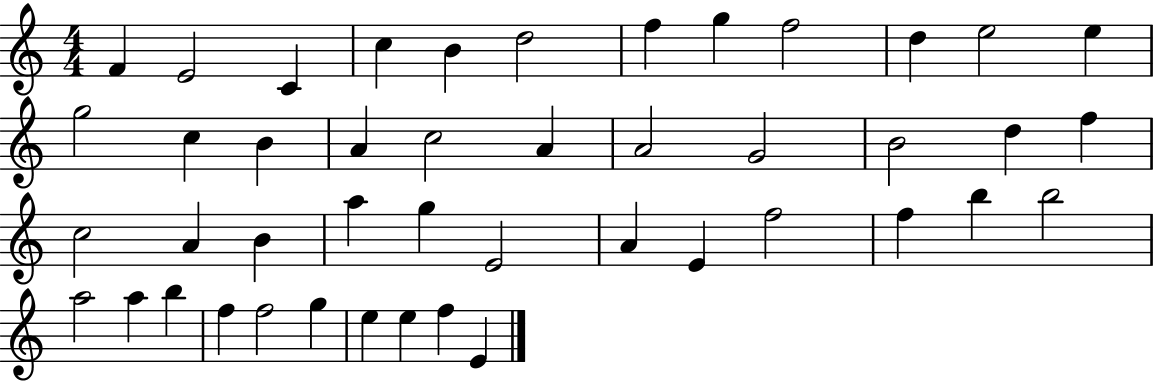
X:1
T:
M:4/4
L:1/8
K:C
F2 E4 C2 | c2 B2 d4 | f2 g2 f4 | d2 e4 e2 |
g4 c2 B2 | A2 c4 A2 | A4 G4 | B4 d2 f2 |
c4 A2 B2 | a2 g2 E4 | A2 E2 f4 | f2 b2 b4 |
a4 a2 b2 | f2 f4 g2 | e2 e2 f2 E2 |]